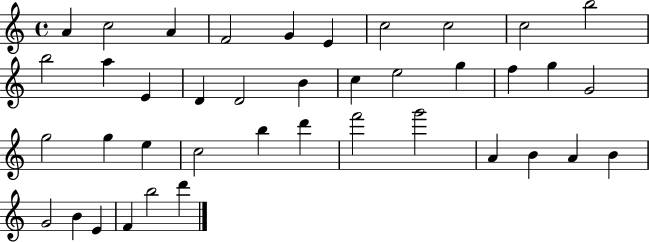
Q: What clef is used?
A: treble